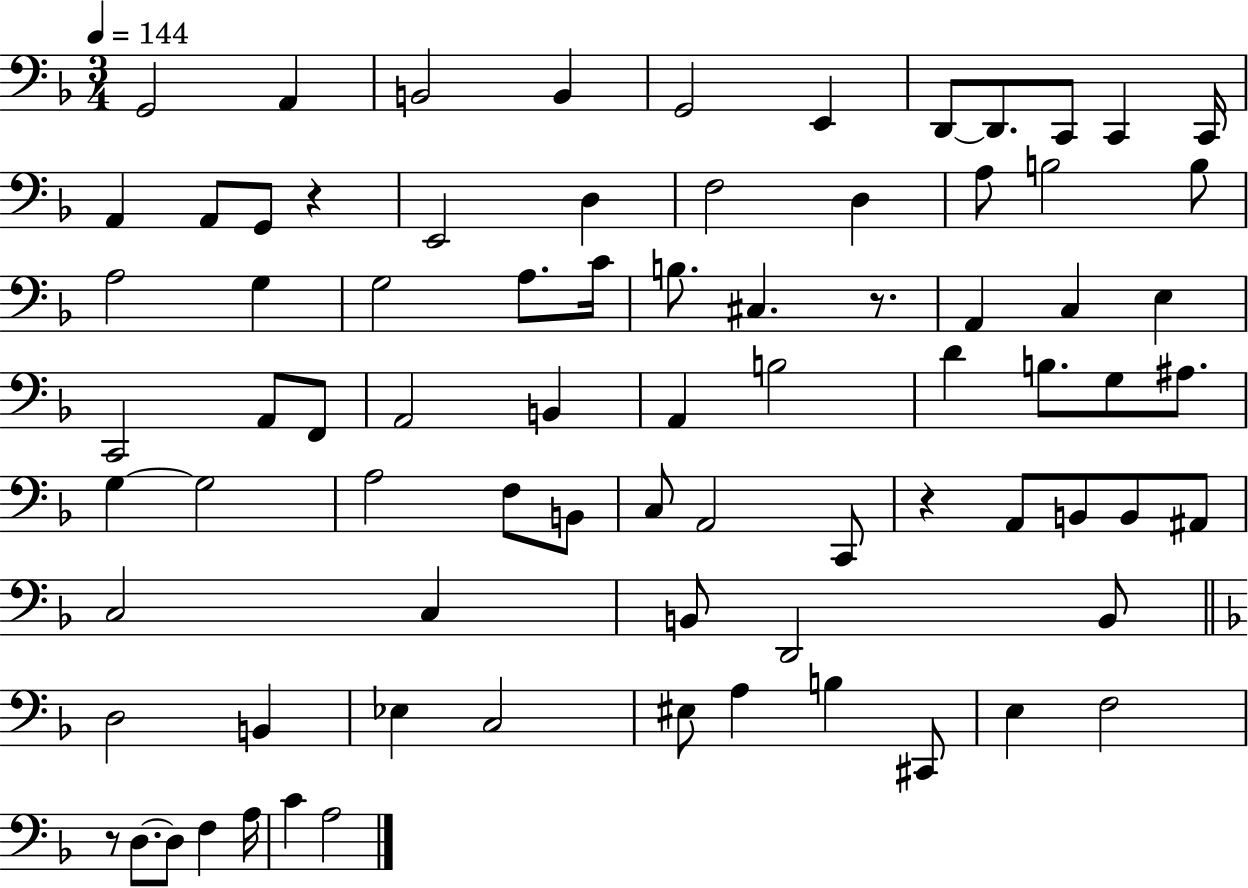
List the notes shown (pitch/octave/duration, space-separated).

G2/h A2/q B2/h B2/q G2/h E2/q D2/e D2/e. C2/e C2/q C2/s A2/q A2/e G2/e R/q E2/h D3/q F3/h D3/q A3/e B3/h B3/e A3/h G3/q G3/h A3/e. C4/s B3/e. C#3/q. R/e. A2/q C3/q E3/q C2/h A2/e F2/e A2/h B2/q A2/q B3/h D4/q B3/e. G3/e A#3/e. G3/q G3/h A3/h F3/e B2/e C3/e A2/h C2/e R/q A2/e B2/e B2/e A#2/e C3/h C3/q B2/e D2/h B2/e D3/h B2/q Eb3/q C3/h E#3/e A3/q B3/q C#2/e E3/q F3/h R/e D3/e. D3/e F3/q A3/s C4/q A3/h